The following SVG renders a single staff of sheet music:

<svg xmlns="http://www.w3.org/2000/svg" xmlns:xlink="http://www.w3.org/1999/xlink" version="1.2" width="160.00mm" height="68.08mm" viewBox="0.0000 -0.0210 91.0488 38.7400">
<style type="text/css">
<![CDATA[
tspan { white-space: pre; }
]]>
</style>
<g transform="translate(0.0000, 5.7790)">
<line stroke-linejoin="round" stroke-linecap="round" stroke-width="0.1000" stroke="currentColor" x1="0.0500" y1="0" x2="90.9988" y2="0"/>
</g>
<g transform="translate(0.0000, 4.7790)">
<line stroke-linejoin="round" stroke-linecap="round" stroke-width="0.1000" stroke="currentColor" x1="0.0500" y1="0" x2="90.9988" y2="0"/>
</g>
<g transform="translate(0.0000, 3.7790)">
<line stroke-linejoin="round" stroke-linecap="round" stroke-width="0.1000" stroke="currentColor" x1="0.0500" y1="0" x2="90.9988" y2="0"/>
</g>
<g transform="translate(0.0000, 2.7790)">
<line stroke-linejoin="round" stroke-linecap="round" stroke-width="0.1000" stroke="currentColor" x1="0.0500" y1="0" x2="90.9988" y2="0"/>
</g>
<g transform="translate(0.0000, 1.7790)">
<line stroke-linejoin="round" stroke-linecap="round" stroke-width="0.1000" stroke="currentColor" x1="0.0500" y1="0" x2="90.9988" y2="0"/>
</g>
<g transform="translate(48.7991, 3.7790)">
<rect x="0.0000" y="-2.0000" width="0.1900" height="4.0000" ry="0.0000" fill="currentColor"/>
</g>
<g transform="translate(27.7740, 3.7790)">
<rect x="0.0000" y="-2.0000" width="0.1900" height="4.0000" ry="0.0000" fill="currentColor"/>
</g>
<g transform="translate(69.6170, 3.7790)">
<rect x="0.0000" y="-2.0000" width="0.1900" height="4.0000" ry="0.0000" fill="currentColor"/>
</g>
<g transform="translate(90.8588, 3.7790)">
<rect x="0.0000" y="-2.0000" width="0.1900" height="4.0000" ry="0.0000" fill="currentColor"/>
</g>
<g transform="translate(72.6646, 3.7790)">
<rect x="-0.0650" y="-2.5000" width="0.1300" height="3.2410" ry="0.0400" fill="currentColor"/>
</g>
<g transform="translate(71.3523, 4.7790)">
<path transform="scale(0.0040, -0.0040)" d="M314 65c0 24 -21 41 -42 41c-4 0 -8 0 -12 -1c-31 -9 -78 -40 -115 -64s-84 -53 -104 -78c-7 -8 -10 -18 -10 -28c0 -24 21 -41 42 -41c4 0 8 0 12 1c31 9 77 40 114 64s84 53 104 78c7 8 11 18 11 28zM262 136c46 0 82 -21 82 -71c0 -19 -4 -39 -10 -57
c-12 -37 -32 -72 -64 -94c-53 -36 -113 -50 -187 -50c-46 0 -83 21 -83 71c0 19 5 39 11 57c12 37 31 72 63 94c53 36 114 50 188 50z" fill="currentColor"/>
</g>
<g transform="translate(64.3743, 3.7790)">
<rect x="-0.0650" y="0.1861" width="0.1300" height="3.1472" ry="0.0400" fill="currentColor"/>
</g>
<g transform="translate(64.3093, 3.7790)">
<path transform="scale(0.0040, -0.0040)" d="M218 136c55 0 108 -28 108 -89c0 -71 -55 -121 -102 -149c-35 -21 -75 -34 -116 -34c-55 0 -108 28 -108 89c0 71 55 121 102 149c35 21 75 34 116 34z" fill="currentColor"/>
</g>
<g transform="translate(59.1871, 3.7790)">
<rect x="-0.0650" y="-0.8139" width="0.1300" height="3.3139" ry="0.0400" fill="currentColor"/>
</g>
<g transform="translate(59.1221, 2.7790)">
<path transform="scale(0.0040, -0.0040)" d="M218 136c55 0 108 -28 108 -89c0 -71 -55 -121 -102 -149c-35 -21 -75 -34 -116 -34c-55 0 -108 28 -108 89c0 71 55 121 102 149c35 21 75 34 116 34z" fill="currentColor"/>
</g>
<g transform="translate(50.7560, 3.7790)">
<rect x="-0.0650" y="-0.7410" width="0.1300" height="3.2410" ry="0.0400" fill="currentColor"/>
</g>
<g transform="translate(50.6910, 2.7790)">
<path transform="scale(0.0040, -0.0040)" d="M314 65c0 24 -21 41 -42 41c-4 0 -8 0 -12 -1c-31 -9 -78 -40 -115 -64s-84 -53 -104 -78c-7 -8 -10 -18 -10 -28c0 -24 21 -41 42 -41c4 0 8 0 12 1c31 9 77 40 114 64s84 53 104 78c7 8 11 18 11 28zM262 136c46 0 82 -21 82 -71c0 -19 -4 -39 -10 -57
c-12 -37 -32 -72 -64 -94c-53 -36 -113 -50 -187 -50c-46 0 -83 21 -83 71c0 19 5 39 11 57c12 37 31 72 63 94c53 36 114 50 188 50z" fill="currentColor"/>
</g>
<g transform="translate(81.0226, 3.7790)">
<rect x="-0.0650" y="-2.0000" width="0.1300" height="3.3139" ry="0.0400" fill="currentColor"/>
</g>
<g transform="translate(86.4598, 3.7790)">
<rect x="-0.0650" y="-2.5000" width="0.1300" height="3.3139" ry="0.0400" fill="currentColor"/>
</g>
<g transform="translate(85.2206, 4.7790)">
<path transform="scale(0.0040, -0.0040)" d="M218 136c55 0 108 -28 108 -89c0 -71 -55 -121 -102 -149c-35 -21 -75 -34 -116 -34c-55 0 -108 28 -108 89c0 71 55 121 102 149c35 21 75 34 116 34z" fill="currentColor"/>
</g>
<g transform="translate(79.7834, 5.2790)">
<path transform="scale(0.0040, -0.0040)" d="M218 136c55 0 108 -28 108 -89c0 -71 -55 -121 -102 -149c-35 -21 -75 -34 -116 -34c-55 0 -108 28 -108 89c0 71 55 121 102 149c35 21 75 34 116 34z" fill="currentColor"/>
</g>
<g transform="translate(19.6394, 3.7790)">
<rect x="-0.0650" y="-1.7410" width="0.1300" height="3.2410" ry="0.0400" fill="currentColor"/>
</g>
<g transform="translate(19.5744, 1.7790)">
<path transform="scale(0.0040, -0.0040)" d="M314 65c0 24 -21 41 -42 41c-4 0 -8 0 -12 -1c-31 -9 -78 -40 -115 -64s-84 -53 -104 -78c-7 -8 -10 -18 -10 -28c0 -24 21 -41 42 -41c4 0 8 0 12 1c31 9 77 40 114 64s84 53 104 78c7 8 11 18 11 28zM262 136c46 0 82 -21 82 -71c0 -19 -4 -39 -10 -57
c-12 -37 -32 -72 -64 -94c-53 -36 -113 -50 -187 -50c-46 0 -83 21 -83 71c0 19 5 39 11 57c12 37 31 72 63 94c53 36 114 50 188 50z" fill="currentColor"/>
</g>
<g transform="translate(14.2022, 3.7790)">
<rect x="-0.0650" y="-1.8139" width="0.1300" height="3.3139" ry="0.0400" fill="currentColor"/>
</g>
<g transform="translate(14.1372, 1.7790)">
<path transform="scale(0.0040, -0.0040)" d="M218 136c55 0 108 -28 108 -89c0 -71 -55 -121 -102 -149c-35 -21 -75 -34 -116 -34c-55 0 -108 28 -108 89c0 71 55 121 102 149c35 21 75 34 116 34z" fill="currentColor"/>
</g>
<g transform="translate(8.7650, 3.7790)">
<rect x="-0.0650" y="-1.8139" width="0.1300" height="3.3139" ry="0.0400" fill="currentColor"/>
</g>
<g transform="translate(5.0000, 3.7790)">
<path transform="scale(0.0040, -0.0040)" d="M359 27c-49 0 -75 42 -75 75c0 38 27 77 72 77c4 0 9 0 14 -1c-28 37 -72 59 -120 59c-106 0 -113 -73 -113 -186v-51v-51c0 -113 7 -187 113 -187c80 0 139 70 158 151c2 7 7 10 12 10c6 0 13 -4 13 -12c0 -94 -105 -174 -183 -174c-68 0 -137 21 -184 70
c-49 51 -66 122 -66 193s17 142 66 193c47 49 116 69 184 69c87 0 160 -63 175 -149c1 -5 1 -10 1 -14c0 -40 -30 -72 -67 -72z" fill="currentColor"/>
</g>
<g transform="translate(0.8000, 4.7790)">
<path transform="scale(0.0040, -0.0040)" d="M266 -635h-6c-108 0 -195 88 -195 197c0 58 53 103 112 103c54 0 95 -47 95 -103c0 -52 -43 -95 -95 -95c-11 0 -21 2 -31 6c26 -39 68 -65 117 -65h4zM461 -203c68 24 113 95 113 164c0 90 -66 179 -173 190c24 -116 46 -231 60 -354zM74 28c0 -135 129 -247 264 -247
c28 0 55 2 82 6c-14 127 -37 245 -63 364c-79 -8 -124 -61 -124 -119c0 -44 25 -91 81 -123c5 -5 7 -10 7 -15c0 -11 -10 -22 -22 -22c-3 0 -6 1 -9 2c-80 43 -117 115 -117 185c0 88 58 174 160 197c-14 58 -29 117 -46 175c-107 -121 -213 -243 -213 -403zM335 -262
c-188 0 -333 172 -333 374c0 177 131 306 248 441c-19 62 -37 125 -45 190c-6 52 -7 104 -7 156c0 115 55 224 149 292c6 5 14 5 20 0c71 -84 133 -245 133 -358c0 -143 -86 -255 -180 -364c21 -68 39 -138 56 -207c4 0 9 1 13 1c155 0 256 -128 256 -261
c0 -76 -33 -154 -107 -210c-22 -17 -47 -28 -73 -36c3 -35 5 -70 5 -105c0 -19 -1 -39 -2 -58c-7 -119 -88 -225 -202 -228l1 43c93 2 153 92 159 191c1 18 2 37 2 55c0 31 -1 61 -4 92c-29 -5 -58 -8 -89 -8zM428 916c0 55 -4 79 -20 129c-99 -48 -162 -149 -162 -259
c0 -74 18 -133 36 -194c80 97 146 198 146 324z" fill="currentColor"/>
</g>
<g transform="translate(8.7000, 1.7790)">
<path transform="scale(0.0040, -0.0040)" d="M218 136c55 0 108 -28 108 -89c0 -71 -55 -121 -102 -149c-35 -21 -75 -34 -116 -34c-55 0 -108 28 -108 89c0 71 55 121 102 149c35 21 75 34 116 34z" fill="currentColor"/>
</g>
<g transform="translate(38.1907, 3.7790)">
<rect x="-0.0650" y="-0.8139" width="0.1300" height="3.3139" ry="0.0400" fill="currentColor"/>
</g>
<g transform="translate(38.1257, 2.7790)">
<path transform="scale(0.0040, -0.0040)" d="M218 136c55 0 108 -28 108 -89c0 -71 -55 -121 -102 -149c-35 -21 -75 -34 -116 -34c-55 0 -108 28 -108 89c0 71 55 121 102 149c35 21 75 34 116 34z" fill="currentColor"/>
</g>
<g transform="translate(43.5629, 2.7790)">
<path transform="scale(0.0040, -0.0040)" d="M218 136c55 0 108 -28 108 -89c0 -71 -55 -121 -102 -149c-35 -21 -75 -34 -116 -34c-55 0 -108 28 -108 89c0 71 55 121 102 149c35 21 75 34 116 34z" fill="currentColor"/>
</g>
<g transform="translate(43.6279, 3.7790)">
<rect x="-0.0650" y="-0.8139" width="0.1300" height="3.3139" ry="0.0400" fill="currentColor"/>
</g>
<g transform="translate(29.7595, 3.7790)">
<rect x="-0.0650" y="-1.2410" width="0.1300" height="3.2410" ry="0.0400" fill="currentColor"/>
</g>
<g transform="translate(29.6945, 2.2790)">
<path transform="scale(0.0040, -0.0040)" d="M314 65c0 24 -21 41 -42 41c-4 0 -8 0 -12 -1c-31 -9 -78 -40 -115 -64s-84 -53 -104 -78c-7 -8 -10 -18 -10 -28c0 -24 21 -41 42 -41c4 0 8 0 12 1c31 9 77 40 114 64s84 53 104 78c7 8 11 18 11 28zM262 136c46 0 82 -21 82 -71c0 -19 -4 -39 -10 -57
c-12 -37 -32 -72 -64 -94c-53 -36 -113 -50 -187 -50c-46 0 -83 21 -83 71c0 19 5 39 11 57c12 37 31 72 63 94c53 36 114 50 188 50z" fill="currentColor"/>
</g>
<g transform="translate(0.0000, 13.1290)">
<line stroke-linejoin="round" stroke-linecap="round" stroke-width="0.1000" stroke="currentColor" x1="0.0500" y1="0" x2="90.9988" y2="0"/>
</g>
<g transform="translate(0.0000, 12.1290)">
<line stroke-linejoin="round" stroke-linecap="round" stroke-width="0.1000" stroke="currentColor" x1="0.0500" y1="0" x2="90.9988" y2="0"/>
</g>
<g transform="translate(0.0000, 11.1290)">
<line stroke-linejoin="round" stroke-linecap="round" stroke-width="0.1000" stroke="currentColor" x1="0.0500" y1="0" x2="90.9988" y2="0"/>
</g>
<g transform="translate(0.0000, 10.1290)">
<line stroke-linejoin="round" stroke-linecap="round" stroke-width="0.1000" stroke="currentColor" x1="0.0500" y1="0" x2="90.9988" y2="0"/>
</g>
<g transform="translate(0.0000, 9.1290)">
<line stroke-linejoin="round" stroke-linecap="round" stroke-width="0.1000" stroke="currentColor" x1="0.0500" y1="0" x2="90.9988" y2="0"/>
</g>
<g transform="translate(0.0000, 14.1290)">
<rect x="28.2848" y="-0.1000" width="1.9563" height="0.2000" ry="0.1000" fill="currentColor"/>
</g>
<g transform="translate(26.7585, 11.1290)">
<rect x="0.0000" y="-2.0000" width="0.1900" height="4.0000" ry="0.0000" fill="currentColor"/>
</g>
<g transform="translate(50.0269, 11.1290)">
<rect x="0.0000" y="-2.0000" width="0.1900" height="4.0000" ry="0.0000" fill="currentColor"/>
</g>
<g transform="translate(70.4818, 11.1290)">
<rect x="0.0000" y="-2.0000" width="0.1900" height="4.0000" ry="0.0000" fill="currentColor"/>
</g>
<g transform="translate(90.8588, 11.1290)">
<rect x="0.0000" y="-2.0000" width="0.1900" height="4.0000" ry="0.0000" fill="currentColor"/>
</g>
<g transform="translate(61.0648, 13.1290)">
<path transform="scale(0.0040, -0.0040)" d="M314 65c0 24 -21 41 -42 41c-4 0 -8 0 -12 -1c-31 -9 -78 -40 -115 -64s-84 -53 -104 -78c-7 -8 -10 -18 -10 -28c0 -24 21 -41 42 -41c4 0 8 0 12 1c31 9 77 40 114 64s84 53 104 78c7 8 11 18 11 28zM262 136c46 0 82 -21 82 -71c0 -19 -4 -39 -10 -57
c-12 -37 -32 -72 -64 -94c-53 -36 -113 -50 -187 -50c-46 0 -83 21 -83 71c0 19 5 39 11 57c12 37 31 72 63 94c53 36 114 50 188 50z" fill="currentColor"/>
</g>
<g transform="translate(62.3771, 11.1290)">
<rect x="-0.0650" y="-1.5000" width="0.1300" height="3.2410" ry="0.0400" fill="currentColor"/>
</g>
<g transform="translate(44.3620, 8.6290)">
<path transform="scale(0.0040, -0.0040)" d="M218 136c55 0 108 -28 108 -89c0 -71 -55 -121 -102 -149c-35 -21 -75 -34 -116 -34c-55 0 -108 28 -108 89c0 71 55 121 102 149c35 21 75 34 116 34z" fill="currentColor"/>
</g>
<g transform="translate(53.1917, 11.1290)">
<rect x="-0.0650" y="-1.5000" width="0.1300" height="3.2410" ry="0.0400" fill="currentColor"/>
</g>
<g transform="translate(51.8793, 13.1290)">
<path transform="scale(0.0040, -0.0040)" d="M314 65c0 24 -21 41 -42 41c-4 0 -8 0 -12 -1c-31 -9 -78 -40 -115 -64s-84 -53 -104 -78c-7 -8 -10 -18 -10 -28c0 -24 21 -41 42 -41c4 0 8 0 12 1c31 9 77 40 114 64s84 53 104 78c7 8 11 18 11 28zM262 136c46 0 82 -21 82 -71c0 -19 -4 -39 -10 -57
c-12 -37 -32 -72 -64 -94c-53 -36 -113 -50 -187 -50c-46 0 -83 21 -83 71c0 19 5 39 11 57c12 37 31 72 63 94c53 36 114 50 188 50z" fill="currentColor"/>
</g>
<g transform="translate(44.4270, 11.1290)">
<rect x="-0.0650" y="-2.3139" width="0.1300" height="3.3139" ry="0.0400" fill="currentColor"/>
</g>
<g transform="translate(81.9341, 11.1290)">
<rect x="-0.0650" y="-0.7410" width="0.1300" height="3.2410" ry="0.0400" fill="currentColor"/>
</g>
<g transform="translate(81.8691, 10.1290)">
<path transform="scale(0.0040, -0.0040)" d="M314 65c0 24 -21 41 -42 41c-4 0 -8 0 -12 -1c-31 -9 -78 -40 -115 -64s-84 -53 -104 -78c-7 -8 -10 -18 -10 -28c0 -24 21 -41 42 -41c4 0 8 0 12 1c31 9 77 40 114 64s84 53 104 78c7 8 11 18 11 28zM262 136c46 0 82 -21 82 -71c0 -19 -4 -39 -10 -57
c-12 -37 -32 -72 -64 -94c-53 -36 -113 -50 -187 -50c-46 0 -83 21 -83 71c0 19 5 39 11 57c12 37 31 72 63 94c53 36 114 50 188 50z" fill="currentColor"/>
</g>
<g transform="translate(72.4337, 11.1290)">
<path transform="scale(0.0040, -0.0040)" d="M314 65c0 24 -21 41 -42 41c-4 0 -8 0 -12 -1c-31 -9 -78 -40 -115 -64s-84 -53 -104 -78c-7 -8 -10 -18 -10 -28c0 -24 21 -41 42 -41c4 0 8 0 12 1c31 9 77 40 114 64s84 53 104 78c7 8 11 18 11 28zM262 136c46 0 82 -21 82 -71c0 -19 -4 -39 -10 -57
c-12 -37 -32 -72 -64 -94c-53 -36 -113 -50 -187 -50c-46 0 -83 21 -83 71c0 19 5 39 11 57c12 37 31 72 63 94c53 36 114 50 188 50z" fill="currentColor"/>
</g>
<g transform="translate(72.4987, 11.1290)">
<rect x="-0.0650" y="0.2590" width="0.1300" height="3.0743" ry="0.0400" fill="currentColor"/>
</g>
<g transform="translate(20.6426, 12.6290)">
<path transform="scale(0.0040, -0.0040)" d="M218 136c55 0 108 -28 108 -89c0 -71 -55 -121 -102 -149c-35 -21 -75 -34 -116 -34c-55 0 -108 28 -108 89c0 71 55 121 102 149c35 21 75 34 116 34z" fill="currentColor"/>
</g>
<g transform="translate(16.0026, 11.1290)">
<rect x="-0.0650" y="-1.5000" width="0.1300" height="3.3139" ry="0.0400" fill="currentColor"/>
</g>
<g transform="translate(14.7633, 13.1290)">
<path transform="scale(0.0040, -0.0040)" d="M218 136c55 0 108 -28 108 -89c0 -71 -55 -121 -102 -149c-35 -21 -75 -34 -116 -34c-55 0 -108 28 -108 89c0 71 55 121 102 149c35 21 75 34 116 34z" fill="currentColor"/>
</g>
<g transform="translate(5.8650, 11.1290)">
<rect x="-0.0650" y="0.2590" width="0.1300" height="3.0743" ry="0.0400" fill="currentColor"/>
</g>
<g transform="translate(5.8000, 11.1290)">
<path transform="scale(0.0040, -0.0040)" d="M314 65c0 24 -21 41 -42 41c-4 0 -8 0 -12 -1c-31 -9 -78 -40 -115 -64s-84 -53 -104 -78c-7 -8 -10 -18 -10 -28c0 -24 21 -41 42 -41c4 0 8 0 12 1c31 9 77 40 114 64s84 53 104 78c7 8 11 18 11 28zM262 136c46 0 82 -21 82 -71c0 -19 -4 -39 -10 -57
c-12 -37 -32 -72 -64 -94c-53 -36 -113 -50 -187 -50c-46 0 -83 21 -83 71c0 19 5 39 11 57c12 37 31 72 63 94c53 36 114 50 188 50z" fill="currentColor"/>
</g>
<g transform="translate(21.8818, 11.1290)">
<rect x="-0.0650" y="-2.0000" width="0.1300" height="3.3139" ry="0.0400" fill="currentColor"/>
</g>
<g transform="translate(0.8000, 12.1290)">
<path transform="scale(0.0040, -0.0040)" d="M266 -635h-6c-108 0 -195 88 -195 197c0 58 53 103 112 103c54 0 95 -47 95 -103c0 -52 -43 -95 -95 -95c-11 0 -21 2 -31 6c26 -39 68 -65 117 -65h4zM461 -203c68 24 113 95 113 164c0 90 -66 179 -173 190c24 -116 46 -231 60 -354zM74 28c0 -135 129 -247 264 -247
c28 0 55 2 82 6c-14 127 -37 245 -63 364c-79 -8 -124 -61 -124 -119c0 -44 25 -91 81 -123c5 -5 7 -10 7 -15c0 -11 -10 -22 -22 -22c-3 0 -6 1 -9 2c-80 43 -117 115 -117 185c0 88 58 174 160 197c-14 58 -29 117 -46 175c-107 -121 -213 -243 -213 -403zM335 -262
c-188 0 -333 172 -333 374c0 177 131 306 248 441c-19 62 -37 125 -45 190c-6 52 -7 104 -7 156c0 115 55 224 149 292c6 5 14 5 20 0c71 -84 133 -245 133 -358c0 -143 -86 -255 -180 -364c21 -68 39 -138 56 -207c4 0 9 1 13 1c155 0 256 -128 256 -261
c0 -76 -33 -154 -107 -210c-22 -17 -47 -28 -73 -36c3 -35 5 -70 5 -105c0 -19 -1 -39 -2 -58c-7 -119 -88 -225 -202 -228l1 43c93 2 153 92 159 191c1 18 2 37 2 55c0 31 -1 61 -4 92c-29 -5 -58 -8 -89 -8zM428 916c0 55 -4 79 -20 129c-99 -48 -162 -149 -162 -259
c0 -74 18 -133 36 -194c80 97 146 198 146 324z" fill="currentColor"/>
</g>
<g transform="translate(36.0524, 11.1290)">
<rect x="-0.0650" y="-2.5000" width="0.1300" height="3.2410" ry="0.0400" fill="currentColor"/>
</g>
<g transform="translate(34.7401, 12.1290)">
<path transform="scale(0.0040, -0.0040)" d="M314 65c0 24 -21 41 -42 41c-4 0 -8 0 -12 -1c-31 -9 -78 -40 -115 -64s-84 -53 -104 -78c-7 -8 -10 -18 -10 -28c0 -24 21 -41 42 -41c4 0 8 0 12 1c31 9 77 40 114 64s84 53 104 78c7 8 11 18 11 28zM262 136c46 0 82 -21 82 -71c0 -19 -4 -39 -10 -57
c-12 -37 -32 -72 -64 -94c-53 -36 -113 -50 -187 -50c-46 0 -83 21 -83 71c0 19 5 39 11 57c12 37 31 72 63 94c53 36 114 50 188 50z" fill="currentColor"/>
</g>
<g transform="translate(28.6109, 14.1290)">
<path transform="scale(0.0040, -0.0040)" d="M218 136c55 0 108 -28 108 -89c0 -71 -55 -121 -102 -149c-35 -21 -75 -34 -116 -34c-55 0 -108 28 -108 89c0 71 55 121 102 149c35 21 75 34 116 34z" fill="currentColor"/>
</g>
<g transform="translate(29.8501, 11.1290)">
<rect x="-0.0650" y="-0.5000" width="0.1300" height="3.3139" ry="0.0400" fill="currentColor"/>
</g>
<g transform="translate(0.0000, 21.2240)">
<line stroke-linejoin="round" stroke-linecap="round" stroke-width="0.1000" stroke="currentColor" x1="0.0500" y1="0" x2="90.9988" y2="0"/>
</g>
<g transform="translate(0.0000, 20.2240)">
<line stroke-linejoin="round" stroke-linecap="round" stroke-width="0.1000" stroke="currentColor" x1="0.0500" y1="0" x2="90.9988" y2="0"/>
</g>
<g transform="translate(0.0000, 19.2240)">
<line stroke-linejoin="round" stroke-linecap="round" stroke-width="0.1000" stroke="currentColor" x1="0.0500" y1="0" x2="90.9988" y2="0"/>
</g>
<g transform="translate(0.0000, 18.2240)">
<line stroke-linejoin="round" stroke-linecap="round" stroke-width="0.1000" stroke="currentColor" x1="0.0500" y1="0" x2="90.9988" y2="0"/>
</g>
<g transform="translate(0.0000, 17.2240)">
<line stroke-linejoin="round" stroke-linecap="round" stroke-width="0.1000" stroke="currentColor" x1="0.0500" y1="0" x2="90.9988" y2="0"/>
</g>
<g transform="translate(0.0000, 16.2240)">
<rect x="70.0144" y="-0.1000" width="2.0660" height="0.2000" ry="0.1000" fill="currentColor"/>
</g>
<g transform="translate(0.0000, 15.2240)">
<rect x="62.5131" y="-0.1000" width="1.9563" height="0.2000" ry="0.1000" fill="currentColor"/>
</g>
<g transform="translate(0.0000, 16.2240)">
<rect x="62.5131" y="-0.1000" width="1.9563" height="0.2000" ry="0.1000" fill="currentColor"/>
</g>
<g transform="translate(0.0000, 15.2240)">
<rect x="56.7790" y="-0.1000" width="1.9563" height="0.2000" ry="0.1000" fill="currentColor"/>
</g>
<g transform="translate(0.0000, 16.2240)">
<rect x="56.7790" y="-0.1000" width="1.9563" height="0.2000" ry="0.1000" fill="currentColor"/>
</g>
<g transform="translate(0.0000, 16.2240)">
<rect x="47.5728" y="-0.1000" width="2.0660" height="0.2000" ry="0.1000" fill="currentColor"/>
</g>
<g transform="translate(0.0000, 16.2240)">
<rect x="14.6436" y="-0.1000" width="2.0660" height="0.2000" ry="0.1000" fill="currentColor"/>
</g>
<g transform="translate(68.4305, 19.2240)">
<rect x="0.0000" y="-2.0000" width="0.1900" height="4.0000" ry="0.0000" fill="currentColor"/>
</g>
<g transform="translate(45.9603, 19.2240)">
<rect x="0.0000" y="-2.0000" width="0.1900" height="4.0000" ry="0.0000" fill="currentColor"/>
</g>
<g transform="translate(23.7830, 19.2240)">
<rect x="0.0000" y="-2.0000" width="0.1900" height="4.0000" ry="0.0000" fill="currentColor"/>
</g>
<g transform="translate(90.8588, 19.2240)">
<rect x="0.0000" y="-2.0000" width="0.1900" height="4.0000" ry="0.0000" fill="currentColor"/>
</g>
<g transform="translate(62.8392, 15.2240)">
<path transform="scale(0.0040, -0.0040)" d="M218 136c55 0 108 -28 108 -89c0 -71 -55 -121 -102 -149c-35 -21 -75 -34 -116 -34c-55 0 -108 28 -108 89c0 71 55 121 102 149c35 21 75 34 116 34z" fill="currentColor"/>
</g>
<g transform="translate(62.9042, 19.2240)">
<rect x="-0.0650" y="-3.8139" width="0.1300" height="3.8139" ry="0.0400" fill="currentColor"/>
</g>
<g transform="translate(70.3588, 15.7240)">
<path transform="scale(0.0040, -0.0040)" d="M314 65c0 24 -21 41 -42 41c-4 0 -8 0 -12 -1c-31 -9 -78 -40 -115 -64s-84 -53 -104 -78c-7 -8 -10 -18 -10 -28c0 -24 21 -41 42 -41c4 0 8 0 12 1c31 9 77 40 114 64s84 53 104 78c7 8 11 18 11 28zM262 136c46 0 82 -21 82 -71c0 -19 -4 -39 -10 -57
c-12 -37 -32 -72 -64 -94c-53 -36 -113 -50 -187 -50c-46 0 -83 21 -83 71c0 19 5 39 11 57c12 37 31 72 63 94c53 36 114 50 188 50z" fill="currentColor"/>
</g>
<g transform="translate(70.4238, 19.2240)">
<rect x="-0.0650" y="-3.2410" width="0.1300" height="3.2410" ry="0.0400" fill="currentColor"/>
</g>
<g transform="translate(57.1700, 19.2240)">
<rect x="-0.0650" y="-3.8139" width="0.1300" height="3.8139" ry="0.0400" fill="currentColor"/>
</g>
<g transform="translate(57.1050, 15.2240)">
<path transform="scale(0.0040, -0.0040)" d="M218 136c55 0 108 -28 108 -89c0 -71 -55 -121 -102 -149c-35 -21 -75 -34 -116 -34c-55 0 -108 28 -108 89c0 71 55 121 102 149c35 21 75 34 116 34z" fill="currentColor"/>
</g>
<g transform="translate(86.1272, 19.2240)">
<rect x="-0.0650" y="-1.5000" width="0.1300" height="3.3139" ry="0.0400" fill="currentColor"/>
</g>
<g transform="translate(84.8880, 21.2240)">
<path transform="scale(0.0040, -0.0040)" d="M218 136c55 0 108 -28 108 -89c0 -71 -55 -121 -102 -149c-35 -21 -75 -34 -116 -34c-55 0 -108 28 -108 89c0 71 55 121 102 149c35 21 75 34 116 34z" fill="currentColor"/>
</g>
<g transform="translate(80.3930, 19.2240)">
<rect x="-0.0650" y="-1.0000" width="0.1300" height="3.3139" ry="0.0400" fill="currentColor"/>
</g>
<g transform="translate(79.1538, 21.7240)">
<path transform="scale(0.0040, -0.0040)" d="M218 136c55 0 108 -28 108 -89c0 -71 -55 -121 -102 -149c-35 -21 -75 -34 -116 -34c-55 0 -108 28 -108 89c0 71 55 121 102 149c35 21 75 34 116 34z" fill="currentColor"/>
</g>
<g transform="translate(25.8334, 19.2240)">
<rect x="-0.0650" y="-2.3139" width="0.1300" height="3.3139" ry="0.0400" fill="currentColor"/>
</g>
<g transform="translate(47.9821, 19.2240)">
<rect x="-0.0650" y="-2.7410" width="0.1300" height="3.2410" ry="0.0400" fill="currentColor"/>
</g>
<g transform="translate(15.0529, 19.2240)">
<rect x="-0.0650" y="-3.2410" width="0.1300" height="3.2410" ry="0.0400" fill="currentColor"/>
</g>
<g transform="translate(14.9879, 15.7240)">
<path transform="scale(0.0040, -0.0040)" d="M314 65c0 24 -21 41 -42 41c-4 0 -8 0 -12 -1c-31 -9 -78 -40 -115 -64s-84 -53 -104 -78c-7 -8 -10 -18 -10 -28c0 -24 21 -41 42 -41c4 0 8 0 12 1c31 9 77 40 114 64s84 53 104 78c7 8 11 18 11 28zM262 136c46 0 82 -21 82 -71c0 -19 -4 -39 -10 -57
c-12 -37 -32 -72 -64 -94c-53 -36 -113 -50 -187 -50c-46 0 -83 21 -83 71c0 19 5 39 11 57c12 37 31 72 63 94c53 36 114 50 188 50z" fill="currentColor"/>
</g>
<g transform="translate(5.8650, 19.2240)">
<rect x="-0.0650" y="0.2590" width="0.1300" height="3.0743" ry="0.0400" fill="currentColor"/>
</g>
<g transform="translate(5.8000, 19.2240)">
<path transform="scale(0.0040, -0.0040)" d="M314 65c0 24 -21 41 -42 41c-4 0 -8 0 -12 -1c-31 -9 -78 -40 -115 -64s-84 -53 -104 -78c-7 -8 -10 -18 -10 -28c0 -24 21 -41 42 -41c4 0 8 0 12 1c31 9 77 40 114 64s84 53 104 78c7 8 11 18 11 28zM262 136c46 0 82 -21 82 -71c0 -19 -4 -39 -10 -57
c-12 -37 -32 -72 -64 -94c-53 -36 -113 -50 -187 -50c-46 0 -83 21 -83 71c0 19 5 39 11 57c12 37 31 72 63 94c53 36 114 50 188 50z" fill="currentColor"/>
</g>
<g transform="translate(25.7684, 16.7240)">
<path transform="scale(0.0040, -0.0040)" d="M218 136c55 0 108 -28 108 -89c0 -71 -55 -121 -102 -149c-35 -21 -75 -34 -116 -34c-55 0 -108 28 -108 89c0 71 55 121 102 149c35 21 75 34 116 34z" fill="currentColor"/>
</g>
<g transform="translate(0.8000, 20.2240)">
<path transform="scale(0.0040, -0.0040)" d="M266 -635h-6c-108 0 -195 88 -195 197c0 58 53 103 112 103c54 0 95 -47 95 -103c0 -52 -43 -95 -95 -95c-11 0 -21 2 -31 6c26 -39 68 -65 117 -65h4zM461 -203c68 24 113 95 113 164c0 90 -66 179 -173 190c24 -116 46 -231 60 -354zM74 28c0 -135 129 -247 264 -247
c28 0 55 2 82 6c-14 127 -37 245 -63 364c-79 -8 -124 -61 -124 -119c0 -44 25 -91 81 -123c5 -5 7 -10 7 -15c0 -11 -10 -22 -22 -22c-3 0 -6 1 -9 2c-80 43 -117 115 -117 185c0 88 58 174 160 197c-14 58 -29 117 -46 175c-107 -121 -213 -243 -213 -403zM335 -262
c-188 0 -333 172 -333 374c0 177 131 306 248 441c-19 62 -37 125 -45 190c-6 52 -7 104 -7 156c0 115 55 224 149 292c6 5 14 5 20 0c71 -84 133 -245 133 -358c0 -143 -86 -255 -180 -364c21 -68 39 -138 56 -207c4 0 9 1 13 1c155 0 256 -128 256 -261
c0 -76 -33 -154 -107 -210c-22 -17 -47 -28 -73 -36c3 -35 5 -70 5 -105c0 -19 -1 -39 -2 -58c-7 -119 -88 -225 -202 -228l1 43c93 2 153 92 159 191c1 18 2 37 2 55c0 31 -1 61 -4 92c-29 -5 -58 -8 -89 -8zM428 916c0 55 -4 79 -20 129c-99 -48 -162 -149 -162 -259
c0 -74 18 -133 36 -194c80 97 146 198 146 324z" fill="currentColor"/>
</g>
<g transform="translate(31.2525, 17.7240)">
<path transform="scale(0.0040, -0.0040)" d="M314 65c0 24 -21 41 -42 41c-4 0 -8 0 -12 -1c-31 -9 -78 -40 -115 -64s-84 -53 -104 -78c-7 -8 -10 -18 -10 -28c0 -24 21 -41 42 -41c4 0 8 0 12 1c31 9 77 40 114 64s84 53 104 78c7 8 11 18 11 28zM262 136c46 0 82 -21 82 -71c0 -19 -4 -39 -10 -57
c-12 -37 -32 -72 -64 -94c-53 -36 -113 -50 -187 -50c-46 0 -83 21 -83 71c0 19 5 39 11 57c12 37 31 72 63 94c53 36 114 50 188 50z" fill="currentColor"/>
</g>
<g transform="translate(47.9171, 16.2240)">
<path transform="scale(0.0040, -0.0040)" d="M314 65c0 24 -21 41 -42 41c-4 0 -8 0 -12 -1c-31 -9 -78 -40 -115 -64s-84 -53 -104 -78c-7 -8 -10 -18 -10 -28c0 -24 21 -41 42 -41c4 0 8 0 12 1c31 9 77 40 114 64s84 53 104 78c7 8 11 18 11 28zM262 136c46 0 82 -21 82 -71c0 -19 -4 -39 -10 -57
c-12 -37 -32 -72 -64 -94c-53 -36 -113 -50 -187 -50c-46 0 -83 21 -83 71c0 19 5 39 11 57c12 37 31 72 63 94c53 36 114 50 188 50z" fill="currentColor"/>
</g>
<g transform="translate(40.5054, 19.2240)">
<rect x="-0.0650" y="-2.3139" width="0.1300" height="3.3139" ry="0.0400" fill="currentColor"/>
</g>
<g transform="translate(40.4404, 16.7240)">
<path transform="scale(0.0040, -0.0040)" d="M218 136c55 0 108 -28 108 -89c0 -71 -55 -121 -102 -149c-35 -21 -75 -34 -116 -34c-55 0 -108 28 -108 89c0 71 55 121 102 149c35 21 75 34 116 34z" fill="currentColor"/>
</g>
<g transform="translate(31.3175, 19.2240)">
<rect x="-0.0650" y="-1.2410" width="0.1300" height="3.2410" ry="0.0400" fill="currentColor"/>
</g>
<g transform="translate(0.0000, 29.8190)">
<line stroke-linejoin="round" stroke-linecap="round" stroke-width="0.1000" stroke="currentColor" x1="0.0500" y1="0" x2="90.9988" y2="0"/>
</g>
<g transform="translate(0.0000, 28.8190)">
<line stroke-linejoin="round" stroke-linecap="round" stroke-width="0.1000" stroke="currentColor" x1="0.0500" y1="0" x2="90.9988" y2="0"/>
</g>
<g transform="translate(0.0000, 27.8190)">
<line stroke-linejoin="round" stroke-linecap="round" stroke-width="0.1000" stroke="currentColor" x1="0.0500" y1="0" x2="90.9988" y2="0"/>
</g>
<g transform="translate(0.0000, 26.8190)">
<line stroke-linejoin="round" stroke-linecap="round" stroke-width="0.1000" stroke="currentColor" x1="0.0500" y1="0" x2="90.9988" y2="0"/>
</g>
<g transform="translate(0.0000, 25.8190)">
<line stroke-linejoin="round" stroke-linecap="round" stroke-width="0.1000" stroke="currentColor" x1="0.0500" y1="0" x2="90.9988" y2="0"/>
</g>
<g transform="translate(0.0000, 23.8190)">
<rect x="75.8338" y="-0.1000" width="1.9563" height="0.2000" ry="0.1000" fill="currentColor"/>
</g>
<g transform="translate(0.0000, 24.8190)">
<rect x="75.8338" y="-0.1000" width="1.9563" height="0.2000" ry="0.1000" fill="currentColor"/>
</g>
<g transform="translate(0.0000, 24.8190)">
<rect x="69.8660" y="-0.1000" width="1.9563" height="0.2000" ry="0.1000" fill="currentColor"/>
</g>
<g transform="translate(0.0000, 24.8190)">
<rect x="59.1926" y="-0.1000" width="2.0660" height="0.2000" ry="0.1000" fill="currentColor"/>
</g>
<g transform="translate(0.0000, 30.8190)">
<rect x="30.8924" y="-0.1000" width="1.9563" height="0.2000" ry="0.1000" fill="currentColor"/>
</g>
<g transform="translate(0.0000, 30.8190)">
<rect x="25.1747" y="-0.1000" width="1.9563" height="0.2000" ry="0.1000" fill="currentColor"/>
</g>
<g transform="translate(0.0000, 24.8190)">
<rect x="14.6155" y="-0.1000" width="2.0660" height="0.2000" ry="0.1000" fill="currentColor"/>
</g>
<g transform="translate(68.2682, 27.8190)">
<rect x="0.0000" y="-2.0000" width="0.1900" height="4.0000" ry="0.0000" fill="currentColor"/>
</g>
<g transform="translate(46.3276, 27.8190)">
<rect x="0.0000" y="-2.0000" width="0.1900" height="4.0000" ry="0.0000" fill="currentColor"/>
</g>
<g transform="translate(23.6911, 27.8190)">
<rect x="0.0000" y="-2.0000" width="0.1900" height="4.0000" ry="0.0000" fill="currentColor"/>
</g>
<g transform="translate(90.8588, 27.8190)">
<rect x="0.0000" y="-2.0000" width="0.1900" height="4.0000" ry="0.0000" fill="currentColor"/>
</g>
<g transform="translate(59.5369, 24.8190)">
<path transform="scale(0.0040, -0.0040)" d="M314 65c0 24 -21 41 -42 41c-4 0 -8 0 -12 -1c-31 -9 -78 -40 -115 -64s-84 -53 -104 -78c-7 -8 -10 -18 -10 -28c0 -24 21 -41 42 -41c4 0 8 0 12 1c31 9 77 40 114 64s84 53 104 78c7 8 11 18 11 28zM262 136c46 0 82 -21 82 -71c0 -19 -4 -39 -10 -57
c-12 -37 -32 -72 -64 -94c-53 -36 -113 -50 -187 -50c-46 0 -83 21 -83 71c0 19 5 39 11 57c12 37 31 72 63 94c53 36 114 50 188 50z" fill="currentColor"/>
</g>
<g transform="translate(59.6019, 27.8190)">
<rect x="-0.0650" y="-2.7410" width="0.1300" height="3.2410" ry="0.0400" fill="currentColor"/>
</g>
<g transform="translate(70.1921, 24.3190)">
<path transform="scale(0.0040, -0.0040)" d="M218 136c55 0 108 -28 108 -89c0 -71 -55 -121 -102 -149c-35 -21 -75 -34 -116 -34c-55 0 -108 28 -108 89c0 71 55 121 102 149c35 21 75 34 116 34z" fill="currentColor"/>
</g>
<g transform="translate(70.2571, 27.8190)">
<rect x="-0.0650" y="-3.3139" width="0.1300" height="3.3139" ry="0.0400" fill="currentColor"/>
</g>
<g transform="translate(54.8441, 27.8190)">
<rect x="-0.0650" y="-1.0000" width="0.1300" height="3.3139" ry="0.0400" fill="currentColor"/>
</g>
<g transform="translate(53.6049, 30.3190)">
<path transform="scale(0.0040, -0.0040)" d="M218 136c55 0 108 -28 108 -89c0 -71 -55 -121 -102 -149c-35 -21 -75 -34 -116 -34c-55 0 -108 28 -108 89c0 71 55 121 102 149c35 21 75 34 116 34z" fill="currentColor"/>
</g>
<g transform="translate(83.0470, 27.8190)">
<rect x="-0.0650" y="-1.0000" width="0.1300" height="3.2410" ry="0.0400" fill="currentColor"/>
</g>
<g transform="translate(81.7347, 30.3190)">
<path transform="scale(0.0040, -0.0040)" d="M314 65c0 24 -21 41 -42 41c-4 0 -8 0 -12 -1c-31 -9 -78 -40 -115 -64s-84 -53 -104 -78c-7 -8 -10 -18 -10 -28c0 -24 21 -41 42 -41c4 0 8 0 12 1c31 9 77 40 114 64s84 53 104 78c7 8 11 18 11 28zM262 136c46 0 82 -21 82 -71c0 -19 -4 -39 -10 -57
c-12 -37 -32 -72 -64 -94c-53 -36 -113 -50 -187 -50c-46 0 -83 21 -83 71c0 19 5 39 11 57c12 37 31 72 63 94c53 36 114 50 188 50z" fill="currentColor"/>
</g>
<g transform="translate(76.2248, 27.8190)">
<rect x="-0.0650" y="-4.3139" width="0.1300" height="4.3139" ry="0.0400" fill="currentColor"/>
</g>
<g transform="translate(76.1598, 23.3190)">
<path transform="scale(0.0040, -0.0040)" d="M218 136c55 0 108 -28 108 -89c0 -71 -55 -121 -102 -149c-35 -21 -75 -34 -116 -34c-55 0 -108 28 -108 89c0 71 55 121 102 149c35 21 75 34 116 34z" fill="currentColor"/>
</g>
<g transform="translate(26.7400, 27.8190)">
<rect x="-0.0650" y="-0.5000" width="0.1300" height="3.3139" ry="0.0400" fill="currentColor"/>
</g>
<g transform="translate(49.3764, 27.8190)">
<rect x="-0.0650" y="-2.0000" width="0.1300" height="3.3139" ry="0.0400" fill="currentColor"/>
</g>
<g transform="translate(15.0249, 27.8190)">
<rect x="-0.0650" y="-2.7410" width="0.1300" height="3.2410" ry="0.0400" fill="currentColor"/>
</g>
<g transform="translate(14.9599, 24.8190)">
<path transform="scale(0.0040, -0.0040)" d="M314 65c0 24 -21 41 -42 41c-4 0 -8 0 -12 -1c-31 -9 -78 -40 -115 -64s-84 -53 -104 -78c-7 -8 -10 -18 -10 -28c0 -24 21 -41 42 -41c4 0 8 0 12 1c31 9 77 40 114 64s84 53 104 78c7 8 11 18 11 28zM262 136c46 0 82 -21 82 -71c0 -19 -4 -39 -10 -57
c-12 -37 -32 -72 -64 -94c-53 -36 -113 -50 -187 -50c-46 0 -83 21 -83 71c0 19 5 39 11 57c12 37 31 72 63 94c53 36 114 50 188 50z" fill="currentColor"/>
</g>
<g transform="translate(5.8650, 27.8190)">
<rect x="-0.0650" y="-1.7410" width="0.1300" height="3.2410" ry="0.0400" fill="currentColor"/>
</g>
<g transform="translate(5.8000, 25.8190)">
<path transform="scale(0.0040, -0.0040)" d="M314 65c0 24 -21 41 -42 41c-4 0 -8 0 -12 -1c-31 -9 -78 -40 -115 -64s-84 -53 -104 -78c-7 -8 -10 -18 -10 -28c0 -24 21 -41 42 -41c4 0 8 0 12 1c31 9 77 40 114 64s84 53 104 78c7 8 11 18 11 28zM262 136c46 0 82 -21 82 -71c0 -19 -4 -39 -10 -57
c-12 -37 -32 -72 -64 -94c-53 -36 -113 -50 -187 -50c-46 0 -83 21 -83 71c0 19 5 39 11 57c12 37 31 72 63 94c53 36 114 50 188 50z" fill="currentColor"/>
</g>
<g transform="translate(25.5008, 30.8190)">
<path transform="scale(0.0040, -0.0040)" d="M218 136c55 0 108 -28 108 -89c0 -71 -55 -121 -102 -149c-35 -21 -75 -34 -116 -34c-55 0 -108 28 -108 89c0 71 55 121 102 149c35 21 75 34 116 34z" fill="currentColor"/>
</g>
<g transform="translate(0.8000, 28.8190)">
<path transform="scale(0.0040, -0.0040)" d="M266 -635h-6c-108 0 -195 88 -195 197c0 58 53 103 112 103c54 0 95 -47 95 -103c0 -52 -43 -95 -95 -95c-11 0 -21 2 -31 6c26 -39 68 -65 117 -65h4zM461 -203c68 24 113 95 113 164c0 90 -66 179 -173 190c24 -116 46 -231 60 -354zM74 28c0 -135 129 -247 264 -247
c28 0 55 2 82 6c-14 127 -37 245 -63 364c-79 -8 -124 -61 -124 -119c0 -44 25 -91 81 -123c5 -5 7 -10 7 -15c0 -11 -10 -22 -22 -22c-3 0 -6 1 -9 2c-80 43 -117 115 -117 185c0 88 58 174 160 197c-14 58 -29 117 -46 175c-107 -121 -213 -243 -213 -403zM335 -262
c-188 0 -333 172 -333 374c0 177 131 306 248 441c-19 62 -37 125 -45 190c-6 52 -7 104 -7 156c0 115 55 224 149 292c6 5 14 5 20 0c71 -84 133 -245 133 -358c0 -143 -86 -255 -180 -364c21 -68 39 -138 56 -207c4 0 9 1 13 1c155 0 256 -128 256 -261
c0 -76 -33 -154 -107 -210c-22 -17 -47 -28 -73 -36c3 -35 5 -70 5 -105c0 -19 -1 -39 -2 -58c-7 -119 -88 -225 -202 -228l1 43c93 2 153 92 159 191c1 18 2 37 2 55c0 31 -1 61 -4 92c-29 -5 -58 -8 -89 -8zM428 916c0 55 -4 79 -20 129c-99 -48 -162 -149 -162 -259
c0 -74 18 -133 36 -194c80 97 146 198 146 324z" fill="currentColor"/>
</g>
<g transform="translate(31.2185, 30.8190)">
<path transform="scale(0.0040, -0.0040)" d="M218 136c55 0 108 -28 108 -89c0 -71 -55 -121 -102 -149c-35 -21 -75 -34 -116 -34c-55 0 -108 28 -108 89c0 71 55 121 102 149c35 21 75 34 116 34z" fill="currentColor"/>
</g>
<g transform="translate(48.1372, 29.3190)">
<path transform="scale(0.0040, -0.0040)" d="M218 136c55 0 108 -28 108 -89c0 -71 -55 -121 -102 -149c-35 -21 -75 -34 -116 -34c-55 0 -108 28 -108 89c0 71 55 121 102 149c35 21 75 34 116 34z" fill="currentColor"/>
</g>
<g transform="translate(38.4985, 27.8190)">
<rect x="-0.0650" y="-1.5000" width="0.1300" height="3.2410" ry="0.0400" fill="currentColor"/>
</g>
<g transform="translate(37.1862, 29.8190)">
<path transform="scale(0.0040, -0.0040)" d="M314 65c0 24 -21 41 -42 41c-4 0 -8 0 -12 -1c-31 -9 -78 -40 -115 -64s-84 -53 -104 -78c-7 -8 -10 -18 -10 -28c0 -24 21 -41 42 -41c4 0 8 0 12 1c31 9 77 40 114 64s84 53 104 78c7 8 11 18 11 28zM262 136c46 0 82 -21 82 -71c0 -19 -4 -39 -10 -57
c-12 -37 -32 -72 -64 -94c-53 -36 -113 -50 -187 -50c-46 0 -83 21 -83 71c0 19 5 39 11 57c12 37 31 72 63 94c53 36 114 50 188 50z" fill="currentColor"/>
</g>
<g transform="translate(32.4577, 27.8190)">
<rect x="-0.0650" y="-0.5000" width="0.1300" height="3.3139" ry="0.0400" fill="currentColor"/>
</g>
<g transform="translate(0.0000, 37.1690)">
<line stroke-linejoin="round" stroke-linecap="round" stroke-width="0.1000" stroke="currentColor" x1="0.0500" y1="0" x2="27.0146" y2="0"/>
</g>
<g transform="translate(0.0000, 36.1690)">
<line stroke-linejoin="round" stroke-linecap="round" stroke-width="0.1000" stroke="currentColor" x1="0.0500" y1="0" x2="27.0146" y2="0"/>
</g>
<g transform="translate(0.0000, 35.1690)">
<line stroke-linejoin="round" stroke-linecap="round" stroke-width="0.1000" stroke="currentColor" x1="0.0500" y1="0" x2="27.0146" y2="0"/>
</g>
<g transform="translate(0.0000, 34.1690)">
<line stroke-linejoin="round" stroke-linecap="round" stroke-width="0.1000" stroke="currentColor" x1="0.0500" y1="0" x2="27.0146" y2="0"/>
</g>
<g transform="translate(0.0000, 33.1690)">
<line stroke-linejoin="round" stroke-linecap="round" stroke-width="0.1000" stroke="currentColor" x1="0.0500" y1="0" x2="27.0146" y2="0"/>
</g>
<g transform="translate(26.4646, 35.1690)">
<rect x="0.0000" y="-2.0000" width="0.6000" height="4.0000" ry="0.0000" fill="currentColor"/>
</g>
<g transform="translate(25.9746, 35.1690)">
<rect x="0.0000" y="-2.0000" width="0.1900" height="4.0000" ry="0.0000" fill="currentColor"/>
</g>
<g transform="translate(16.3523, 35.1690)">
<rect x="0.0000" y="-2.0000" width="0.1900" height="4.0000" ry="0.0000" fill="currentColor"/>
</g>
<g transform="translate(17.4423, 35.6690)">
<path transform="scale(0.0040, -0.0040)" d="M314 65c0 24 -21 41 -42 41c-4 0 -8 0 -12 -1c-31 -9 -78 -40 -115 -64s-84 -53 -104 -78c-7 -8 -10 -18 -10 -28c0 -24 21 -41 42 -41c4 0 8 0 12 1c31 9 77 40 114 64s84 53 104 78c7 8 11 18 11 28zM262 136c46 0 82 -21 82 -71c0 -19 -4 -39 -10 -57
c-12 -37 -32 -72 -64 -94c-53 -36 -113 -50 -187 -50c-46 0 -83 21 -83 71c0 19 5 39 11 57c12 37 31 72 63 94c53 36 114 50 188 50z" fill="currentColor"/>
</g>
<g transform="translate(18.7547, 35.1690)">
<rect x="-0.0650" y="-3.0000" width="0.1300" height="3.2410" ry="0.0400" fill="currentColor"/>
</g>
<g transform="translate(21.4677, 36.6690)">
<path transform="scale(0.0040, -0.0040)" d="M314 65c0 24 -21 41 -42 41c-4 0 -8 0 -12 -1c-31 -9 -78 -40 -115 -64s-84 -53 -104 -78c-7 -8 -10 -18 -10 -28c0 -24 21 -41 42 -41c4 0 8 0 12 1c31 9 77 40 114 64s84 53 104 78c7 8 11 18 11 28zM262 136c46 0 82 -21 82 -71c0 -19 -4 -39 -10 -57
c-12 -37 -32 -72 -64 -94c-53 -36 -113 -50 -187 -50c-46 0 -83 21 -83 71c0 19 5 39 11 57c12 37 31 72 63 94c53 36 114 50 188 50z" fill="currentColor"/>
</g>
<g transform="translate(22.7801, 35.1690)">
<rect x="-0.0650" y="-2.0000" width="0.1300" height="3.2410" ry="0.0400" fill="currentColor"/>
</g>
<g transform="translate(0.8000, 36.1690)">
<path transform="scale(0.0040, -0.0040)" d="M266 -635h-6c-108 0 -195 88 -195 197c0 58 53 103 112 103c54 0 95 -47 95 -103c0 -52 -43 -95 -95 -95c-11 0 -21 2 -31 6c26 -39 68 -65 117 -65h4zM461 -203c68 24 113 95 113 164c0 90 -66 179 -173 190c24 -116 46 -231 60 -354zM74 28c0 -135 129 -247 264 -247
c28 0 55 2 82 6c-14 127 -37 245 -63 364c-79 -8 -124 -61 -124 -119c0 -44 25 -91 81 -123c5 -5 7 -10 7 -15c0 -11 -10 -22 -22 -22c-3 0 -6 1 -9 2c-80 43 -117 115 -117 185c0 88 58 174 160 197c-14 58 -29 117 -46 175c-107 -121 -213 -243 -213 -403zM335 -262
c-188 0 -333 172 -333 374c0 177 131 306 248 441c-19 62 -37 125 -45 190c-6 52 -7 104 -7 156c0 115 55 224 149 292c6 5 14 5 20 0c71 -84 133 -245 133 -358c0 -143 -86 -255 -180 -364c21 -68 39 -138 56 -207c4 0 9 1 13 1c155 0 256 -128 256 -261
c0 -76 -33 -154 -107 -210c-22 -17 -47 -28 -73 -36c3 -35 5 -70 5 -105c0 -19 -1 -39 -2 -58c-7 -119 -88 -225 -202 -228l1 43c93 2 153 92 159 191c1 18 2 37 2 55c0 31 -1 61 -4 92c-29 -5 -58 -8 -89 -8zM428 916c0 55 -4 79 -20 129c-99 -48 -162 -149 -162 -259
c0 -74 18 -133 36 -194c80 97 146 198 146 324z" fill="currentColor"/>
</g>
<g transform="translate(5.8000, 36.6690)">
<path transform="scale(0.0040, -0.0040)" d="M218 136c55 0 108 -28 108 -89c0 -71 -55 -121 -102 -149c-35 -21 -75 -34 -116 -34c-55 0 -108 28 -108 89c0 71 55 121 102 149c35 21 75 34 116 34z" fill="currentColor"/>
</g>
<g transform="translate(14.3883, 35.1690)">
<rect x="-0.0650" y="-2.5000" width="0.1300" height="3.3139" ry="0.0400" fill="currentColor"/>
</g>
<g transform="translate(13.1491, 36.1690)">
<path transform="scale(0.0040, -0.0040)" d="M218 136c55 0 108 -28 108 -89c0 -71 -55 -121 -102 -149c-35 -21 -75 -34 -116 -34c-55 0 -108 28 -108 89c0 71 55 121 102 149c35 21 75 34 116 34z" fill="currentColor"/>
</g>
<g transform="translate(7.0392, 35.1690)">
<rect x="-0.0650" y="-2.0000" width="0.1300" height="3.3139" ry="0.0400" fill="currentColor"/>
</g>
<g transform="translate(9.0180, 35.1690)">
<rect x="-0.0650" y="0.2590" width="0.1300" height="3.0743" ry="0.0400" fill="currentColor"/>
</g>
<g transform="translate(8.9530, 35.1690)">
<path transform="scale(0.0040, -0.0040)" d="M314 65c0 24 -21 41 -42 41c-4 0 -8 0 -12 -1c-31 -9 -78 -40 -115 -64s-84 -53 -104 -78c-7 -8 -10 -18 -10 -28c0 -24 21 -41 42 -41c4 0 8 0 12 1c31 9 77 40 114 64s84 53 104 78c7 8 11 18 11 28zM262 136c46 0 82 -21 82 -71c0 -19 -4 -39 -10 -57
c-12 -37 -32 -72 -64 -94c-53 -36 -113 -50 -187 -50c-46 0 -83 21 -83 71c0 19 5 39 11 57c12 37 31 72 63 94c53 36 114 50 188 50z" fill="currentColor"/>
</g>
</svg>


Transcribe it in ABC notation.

X:1
T:
M:C
L:1/8
K:C
f2 f2 f4 | e4 d2 d2 | d4 d2 B2 | G4 F2 G2 |
B4 E2 F2 | C2 G4 g2 | E4 E4 | B4 d4 |
B4 b4 | g2 e4 g2 | a4 c'2 c'2 | b4 D2 E2 |
f4 a4 | C2 C2 E4 | F2 D2 a4 | b2 d'2 D4 |
F2 B4 G2 | A4 F4 |]